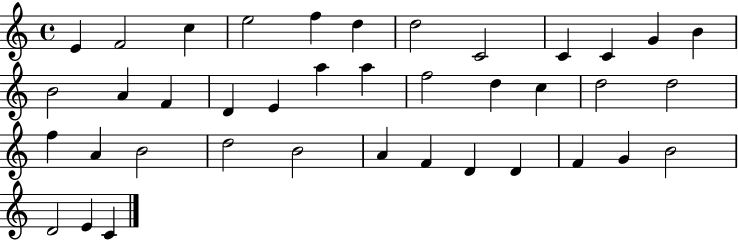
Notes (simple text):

E4/q F4/h C5/q E5/h F5/q D5/q D5/h C4/h C4/q C4/q G4/q B4/q B4/h A4/q F4/q D4/q E4/q A5/q A5/q F5/h D5/q C5/q D5/h D5/h F5/q A4/q B4/h D5/h B4/h A4/q F4/q D4/q D4/q F4/q G4/q B4/h D4/h E4/q C4/q